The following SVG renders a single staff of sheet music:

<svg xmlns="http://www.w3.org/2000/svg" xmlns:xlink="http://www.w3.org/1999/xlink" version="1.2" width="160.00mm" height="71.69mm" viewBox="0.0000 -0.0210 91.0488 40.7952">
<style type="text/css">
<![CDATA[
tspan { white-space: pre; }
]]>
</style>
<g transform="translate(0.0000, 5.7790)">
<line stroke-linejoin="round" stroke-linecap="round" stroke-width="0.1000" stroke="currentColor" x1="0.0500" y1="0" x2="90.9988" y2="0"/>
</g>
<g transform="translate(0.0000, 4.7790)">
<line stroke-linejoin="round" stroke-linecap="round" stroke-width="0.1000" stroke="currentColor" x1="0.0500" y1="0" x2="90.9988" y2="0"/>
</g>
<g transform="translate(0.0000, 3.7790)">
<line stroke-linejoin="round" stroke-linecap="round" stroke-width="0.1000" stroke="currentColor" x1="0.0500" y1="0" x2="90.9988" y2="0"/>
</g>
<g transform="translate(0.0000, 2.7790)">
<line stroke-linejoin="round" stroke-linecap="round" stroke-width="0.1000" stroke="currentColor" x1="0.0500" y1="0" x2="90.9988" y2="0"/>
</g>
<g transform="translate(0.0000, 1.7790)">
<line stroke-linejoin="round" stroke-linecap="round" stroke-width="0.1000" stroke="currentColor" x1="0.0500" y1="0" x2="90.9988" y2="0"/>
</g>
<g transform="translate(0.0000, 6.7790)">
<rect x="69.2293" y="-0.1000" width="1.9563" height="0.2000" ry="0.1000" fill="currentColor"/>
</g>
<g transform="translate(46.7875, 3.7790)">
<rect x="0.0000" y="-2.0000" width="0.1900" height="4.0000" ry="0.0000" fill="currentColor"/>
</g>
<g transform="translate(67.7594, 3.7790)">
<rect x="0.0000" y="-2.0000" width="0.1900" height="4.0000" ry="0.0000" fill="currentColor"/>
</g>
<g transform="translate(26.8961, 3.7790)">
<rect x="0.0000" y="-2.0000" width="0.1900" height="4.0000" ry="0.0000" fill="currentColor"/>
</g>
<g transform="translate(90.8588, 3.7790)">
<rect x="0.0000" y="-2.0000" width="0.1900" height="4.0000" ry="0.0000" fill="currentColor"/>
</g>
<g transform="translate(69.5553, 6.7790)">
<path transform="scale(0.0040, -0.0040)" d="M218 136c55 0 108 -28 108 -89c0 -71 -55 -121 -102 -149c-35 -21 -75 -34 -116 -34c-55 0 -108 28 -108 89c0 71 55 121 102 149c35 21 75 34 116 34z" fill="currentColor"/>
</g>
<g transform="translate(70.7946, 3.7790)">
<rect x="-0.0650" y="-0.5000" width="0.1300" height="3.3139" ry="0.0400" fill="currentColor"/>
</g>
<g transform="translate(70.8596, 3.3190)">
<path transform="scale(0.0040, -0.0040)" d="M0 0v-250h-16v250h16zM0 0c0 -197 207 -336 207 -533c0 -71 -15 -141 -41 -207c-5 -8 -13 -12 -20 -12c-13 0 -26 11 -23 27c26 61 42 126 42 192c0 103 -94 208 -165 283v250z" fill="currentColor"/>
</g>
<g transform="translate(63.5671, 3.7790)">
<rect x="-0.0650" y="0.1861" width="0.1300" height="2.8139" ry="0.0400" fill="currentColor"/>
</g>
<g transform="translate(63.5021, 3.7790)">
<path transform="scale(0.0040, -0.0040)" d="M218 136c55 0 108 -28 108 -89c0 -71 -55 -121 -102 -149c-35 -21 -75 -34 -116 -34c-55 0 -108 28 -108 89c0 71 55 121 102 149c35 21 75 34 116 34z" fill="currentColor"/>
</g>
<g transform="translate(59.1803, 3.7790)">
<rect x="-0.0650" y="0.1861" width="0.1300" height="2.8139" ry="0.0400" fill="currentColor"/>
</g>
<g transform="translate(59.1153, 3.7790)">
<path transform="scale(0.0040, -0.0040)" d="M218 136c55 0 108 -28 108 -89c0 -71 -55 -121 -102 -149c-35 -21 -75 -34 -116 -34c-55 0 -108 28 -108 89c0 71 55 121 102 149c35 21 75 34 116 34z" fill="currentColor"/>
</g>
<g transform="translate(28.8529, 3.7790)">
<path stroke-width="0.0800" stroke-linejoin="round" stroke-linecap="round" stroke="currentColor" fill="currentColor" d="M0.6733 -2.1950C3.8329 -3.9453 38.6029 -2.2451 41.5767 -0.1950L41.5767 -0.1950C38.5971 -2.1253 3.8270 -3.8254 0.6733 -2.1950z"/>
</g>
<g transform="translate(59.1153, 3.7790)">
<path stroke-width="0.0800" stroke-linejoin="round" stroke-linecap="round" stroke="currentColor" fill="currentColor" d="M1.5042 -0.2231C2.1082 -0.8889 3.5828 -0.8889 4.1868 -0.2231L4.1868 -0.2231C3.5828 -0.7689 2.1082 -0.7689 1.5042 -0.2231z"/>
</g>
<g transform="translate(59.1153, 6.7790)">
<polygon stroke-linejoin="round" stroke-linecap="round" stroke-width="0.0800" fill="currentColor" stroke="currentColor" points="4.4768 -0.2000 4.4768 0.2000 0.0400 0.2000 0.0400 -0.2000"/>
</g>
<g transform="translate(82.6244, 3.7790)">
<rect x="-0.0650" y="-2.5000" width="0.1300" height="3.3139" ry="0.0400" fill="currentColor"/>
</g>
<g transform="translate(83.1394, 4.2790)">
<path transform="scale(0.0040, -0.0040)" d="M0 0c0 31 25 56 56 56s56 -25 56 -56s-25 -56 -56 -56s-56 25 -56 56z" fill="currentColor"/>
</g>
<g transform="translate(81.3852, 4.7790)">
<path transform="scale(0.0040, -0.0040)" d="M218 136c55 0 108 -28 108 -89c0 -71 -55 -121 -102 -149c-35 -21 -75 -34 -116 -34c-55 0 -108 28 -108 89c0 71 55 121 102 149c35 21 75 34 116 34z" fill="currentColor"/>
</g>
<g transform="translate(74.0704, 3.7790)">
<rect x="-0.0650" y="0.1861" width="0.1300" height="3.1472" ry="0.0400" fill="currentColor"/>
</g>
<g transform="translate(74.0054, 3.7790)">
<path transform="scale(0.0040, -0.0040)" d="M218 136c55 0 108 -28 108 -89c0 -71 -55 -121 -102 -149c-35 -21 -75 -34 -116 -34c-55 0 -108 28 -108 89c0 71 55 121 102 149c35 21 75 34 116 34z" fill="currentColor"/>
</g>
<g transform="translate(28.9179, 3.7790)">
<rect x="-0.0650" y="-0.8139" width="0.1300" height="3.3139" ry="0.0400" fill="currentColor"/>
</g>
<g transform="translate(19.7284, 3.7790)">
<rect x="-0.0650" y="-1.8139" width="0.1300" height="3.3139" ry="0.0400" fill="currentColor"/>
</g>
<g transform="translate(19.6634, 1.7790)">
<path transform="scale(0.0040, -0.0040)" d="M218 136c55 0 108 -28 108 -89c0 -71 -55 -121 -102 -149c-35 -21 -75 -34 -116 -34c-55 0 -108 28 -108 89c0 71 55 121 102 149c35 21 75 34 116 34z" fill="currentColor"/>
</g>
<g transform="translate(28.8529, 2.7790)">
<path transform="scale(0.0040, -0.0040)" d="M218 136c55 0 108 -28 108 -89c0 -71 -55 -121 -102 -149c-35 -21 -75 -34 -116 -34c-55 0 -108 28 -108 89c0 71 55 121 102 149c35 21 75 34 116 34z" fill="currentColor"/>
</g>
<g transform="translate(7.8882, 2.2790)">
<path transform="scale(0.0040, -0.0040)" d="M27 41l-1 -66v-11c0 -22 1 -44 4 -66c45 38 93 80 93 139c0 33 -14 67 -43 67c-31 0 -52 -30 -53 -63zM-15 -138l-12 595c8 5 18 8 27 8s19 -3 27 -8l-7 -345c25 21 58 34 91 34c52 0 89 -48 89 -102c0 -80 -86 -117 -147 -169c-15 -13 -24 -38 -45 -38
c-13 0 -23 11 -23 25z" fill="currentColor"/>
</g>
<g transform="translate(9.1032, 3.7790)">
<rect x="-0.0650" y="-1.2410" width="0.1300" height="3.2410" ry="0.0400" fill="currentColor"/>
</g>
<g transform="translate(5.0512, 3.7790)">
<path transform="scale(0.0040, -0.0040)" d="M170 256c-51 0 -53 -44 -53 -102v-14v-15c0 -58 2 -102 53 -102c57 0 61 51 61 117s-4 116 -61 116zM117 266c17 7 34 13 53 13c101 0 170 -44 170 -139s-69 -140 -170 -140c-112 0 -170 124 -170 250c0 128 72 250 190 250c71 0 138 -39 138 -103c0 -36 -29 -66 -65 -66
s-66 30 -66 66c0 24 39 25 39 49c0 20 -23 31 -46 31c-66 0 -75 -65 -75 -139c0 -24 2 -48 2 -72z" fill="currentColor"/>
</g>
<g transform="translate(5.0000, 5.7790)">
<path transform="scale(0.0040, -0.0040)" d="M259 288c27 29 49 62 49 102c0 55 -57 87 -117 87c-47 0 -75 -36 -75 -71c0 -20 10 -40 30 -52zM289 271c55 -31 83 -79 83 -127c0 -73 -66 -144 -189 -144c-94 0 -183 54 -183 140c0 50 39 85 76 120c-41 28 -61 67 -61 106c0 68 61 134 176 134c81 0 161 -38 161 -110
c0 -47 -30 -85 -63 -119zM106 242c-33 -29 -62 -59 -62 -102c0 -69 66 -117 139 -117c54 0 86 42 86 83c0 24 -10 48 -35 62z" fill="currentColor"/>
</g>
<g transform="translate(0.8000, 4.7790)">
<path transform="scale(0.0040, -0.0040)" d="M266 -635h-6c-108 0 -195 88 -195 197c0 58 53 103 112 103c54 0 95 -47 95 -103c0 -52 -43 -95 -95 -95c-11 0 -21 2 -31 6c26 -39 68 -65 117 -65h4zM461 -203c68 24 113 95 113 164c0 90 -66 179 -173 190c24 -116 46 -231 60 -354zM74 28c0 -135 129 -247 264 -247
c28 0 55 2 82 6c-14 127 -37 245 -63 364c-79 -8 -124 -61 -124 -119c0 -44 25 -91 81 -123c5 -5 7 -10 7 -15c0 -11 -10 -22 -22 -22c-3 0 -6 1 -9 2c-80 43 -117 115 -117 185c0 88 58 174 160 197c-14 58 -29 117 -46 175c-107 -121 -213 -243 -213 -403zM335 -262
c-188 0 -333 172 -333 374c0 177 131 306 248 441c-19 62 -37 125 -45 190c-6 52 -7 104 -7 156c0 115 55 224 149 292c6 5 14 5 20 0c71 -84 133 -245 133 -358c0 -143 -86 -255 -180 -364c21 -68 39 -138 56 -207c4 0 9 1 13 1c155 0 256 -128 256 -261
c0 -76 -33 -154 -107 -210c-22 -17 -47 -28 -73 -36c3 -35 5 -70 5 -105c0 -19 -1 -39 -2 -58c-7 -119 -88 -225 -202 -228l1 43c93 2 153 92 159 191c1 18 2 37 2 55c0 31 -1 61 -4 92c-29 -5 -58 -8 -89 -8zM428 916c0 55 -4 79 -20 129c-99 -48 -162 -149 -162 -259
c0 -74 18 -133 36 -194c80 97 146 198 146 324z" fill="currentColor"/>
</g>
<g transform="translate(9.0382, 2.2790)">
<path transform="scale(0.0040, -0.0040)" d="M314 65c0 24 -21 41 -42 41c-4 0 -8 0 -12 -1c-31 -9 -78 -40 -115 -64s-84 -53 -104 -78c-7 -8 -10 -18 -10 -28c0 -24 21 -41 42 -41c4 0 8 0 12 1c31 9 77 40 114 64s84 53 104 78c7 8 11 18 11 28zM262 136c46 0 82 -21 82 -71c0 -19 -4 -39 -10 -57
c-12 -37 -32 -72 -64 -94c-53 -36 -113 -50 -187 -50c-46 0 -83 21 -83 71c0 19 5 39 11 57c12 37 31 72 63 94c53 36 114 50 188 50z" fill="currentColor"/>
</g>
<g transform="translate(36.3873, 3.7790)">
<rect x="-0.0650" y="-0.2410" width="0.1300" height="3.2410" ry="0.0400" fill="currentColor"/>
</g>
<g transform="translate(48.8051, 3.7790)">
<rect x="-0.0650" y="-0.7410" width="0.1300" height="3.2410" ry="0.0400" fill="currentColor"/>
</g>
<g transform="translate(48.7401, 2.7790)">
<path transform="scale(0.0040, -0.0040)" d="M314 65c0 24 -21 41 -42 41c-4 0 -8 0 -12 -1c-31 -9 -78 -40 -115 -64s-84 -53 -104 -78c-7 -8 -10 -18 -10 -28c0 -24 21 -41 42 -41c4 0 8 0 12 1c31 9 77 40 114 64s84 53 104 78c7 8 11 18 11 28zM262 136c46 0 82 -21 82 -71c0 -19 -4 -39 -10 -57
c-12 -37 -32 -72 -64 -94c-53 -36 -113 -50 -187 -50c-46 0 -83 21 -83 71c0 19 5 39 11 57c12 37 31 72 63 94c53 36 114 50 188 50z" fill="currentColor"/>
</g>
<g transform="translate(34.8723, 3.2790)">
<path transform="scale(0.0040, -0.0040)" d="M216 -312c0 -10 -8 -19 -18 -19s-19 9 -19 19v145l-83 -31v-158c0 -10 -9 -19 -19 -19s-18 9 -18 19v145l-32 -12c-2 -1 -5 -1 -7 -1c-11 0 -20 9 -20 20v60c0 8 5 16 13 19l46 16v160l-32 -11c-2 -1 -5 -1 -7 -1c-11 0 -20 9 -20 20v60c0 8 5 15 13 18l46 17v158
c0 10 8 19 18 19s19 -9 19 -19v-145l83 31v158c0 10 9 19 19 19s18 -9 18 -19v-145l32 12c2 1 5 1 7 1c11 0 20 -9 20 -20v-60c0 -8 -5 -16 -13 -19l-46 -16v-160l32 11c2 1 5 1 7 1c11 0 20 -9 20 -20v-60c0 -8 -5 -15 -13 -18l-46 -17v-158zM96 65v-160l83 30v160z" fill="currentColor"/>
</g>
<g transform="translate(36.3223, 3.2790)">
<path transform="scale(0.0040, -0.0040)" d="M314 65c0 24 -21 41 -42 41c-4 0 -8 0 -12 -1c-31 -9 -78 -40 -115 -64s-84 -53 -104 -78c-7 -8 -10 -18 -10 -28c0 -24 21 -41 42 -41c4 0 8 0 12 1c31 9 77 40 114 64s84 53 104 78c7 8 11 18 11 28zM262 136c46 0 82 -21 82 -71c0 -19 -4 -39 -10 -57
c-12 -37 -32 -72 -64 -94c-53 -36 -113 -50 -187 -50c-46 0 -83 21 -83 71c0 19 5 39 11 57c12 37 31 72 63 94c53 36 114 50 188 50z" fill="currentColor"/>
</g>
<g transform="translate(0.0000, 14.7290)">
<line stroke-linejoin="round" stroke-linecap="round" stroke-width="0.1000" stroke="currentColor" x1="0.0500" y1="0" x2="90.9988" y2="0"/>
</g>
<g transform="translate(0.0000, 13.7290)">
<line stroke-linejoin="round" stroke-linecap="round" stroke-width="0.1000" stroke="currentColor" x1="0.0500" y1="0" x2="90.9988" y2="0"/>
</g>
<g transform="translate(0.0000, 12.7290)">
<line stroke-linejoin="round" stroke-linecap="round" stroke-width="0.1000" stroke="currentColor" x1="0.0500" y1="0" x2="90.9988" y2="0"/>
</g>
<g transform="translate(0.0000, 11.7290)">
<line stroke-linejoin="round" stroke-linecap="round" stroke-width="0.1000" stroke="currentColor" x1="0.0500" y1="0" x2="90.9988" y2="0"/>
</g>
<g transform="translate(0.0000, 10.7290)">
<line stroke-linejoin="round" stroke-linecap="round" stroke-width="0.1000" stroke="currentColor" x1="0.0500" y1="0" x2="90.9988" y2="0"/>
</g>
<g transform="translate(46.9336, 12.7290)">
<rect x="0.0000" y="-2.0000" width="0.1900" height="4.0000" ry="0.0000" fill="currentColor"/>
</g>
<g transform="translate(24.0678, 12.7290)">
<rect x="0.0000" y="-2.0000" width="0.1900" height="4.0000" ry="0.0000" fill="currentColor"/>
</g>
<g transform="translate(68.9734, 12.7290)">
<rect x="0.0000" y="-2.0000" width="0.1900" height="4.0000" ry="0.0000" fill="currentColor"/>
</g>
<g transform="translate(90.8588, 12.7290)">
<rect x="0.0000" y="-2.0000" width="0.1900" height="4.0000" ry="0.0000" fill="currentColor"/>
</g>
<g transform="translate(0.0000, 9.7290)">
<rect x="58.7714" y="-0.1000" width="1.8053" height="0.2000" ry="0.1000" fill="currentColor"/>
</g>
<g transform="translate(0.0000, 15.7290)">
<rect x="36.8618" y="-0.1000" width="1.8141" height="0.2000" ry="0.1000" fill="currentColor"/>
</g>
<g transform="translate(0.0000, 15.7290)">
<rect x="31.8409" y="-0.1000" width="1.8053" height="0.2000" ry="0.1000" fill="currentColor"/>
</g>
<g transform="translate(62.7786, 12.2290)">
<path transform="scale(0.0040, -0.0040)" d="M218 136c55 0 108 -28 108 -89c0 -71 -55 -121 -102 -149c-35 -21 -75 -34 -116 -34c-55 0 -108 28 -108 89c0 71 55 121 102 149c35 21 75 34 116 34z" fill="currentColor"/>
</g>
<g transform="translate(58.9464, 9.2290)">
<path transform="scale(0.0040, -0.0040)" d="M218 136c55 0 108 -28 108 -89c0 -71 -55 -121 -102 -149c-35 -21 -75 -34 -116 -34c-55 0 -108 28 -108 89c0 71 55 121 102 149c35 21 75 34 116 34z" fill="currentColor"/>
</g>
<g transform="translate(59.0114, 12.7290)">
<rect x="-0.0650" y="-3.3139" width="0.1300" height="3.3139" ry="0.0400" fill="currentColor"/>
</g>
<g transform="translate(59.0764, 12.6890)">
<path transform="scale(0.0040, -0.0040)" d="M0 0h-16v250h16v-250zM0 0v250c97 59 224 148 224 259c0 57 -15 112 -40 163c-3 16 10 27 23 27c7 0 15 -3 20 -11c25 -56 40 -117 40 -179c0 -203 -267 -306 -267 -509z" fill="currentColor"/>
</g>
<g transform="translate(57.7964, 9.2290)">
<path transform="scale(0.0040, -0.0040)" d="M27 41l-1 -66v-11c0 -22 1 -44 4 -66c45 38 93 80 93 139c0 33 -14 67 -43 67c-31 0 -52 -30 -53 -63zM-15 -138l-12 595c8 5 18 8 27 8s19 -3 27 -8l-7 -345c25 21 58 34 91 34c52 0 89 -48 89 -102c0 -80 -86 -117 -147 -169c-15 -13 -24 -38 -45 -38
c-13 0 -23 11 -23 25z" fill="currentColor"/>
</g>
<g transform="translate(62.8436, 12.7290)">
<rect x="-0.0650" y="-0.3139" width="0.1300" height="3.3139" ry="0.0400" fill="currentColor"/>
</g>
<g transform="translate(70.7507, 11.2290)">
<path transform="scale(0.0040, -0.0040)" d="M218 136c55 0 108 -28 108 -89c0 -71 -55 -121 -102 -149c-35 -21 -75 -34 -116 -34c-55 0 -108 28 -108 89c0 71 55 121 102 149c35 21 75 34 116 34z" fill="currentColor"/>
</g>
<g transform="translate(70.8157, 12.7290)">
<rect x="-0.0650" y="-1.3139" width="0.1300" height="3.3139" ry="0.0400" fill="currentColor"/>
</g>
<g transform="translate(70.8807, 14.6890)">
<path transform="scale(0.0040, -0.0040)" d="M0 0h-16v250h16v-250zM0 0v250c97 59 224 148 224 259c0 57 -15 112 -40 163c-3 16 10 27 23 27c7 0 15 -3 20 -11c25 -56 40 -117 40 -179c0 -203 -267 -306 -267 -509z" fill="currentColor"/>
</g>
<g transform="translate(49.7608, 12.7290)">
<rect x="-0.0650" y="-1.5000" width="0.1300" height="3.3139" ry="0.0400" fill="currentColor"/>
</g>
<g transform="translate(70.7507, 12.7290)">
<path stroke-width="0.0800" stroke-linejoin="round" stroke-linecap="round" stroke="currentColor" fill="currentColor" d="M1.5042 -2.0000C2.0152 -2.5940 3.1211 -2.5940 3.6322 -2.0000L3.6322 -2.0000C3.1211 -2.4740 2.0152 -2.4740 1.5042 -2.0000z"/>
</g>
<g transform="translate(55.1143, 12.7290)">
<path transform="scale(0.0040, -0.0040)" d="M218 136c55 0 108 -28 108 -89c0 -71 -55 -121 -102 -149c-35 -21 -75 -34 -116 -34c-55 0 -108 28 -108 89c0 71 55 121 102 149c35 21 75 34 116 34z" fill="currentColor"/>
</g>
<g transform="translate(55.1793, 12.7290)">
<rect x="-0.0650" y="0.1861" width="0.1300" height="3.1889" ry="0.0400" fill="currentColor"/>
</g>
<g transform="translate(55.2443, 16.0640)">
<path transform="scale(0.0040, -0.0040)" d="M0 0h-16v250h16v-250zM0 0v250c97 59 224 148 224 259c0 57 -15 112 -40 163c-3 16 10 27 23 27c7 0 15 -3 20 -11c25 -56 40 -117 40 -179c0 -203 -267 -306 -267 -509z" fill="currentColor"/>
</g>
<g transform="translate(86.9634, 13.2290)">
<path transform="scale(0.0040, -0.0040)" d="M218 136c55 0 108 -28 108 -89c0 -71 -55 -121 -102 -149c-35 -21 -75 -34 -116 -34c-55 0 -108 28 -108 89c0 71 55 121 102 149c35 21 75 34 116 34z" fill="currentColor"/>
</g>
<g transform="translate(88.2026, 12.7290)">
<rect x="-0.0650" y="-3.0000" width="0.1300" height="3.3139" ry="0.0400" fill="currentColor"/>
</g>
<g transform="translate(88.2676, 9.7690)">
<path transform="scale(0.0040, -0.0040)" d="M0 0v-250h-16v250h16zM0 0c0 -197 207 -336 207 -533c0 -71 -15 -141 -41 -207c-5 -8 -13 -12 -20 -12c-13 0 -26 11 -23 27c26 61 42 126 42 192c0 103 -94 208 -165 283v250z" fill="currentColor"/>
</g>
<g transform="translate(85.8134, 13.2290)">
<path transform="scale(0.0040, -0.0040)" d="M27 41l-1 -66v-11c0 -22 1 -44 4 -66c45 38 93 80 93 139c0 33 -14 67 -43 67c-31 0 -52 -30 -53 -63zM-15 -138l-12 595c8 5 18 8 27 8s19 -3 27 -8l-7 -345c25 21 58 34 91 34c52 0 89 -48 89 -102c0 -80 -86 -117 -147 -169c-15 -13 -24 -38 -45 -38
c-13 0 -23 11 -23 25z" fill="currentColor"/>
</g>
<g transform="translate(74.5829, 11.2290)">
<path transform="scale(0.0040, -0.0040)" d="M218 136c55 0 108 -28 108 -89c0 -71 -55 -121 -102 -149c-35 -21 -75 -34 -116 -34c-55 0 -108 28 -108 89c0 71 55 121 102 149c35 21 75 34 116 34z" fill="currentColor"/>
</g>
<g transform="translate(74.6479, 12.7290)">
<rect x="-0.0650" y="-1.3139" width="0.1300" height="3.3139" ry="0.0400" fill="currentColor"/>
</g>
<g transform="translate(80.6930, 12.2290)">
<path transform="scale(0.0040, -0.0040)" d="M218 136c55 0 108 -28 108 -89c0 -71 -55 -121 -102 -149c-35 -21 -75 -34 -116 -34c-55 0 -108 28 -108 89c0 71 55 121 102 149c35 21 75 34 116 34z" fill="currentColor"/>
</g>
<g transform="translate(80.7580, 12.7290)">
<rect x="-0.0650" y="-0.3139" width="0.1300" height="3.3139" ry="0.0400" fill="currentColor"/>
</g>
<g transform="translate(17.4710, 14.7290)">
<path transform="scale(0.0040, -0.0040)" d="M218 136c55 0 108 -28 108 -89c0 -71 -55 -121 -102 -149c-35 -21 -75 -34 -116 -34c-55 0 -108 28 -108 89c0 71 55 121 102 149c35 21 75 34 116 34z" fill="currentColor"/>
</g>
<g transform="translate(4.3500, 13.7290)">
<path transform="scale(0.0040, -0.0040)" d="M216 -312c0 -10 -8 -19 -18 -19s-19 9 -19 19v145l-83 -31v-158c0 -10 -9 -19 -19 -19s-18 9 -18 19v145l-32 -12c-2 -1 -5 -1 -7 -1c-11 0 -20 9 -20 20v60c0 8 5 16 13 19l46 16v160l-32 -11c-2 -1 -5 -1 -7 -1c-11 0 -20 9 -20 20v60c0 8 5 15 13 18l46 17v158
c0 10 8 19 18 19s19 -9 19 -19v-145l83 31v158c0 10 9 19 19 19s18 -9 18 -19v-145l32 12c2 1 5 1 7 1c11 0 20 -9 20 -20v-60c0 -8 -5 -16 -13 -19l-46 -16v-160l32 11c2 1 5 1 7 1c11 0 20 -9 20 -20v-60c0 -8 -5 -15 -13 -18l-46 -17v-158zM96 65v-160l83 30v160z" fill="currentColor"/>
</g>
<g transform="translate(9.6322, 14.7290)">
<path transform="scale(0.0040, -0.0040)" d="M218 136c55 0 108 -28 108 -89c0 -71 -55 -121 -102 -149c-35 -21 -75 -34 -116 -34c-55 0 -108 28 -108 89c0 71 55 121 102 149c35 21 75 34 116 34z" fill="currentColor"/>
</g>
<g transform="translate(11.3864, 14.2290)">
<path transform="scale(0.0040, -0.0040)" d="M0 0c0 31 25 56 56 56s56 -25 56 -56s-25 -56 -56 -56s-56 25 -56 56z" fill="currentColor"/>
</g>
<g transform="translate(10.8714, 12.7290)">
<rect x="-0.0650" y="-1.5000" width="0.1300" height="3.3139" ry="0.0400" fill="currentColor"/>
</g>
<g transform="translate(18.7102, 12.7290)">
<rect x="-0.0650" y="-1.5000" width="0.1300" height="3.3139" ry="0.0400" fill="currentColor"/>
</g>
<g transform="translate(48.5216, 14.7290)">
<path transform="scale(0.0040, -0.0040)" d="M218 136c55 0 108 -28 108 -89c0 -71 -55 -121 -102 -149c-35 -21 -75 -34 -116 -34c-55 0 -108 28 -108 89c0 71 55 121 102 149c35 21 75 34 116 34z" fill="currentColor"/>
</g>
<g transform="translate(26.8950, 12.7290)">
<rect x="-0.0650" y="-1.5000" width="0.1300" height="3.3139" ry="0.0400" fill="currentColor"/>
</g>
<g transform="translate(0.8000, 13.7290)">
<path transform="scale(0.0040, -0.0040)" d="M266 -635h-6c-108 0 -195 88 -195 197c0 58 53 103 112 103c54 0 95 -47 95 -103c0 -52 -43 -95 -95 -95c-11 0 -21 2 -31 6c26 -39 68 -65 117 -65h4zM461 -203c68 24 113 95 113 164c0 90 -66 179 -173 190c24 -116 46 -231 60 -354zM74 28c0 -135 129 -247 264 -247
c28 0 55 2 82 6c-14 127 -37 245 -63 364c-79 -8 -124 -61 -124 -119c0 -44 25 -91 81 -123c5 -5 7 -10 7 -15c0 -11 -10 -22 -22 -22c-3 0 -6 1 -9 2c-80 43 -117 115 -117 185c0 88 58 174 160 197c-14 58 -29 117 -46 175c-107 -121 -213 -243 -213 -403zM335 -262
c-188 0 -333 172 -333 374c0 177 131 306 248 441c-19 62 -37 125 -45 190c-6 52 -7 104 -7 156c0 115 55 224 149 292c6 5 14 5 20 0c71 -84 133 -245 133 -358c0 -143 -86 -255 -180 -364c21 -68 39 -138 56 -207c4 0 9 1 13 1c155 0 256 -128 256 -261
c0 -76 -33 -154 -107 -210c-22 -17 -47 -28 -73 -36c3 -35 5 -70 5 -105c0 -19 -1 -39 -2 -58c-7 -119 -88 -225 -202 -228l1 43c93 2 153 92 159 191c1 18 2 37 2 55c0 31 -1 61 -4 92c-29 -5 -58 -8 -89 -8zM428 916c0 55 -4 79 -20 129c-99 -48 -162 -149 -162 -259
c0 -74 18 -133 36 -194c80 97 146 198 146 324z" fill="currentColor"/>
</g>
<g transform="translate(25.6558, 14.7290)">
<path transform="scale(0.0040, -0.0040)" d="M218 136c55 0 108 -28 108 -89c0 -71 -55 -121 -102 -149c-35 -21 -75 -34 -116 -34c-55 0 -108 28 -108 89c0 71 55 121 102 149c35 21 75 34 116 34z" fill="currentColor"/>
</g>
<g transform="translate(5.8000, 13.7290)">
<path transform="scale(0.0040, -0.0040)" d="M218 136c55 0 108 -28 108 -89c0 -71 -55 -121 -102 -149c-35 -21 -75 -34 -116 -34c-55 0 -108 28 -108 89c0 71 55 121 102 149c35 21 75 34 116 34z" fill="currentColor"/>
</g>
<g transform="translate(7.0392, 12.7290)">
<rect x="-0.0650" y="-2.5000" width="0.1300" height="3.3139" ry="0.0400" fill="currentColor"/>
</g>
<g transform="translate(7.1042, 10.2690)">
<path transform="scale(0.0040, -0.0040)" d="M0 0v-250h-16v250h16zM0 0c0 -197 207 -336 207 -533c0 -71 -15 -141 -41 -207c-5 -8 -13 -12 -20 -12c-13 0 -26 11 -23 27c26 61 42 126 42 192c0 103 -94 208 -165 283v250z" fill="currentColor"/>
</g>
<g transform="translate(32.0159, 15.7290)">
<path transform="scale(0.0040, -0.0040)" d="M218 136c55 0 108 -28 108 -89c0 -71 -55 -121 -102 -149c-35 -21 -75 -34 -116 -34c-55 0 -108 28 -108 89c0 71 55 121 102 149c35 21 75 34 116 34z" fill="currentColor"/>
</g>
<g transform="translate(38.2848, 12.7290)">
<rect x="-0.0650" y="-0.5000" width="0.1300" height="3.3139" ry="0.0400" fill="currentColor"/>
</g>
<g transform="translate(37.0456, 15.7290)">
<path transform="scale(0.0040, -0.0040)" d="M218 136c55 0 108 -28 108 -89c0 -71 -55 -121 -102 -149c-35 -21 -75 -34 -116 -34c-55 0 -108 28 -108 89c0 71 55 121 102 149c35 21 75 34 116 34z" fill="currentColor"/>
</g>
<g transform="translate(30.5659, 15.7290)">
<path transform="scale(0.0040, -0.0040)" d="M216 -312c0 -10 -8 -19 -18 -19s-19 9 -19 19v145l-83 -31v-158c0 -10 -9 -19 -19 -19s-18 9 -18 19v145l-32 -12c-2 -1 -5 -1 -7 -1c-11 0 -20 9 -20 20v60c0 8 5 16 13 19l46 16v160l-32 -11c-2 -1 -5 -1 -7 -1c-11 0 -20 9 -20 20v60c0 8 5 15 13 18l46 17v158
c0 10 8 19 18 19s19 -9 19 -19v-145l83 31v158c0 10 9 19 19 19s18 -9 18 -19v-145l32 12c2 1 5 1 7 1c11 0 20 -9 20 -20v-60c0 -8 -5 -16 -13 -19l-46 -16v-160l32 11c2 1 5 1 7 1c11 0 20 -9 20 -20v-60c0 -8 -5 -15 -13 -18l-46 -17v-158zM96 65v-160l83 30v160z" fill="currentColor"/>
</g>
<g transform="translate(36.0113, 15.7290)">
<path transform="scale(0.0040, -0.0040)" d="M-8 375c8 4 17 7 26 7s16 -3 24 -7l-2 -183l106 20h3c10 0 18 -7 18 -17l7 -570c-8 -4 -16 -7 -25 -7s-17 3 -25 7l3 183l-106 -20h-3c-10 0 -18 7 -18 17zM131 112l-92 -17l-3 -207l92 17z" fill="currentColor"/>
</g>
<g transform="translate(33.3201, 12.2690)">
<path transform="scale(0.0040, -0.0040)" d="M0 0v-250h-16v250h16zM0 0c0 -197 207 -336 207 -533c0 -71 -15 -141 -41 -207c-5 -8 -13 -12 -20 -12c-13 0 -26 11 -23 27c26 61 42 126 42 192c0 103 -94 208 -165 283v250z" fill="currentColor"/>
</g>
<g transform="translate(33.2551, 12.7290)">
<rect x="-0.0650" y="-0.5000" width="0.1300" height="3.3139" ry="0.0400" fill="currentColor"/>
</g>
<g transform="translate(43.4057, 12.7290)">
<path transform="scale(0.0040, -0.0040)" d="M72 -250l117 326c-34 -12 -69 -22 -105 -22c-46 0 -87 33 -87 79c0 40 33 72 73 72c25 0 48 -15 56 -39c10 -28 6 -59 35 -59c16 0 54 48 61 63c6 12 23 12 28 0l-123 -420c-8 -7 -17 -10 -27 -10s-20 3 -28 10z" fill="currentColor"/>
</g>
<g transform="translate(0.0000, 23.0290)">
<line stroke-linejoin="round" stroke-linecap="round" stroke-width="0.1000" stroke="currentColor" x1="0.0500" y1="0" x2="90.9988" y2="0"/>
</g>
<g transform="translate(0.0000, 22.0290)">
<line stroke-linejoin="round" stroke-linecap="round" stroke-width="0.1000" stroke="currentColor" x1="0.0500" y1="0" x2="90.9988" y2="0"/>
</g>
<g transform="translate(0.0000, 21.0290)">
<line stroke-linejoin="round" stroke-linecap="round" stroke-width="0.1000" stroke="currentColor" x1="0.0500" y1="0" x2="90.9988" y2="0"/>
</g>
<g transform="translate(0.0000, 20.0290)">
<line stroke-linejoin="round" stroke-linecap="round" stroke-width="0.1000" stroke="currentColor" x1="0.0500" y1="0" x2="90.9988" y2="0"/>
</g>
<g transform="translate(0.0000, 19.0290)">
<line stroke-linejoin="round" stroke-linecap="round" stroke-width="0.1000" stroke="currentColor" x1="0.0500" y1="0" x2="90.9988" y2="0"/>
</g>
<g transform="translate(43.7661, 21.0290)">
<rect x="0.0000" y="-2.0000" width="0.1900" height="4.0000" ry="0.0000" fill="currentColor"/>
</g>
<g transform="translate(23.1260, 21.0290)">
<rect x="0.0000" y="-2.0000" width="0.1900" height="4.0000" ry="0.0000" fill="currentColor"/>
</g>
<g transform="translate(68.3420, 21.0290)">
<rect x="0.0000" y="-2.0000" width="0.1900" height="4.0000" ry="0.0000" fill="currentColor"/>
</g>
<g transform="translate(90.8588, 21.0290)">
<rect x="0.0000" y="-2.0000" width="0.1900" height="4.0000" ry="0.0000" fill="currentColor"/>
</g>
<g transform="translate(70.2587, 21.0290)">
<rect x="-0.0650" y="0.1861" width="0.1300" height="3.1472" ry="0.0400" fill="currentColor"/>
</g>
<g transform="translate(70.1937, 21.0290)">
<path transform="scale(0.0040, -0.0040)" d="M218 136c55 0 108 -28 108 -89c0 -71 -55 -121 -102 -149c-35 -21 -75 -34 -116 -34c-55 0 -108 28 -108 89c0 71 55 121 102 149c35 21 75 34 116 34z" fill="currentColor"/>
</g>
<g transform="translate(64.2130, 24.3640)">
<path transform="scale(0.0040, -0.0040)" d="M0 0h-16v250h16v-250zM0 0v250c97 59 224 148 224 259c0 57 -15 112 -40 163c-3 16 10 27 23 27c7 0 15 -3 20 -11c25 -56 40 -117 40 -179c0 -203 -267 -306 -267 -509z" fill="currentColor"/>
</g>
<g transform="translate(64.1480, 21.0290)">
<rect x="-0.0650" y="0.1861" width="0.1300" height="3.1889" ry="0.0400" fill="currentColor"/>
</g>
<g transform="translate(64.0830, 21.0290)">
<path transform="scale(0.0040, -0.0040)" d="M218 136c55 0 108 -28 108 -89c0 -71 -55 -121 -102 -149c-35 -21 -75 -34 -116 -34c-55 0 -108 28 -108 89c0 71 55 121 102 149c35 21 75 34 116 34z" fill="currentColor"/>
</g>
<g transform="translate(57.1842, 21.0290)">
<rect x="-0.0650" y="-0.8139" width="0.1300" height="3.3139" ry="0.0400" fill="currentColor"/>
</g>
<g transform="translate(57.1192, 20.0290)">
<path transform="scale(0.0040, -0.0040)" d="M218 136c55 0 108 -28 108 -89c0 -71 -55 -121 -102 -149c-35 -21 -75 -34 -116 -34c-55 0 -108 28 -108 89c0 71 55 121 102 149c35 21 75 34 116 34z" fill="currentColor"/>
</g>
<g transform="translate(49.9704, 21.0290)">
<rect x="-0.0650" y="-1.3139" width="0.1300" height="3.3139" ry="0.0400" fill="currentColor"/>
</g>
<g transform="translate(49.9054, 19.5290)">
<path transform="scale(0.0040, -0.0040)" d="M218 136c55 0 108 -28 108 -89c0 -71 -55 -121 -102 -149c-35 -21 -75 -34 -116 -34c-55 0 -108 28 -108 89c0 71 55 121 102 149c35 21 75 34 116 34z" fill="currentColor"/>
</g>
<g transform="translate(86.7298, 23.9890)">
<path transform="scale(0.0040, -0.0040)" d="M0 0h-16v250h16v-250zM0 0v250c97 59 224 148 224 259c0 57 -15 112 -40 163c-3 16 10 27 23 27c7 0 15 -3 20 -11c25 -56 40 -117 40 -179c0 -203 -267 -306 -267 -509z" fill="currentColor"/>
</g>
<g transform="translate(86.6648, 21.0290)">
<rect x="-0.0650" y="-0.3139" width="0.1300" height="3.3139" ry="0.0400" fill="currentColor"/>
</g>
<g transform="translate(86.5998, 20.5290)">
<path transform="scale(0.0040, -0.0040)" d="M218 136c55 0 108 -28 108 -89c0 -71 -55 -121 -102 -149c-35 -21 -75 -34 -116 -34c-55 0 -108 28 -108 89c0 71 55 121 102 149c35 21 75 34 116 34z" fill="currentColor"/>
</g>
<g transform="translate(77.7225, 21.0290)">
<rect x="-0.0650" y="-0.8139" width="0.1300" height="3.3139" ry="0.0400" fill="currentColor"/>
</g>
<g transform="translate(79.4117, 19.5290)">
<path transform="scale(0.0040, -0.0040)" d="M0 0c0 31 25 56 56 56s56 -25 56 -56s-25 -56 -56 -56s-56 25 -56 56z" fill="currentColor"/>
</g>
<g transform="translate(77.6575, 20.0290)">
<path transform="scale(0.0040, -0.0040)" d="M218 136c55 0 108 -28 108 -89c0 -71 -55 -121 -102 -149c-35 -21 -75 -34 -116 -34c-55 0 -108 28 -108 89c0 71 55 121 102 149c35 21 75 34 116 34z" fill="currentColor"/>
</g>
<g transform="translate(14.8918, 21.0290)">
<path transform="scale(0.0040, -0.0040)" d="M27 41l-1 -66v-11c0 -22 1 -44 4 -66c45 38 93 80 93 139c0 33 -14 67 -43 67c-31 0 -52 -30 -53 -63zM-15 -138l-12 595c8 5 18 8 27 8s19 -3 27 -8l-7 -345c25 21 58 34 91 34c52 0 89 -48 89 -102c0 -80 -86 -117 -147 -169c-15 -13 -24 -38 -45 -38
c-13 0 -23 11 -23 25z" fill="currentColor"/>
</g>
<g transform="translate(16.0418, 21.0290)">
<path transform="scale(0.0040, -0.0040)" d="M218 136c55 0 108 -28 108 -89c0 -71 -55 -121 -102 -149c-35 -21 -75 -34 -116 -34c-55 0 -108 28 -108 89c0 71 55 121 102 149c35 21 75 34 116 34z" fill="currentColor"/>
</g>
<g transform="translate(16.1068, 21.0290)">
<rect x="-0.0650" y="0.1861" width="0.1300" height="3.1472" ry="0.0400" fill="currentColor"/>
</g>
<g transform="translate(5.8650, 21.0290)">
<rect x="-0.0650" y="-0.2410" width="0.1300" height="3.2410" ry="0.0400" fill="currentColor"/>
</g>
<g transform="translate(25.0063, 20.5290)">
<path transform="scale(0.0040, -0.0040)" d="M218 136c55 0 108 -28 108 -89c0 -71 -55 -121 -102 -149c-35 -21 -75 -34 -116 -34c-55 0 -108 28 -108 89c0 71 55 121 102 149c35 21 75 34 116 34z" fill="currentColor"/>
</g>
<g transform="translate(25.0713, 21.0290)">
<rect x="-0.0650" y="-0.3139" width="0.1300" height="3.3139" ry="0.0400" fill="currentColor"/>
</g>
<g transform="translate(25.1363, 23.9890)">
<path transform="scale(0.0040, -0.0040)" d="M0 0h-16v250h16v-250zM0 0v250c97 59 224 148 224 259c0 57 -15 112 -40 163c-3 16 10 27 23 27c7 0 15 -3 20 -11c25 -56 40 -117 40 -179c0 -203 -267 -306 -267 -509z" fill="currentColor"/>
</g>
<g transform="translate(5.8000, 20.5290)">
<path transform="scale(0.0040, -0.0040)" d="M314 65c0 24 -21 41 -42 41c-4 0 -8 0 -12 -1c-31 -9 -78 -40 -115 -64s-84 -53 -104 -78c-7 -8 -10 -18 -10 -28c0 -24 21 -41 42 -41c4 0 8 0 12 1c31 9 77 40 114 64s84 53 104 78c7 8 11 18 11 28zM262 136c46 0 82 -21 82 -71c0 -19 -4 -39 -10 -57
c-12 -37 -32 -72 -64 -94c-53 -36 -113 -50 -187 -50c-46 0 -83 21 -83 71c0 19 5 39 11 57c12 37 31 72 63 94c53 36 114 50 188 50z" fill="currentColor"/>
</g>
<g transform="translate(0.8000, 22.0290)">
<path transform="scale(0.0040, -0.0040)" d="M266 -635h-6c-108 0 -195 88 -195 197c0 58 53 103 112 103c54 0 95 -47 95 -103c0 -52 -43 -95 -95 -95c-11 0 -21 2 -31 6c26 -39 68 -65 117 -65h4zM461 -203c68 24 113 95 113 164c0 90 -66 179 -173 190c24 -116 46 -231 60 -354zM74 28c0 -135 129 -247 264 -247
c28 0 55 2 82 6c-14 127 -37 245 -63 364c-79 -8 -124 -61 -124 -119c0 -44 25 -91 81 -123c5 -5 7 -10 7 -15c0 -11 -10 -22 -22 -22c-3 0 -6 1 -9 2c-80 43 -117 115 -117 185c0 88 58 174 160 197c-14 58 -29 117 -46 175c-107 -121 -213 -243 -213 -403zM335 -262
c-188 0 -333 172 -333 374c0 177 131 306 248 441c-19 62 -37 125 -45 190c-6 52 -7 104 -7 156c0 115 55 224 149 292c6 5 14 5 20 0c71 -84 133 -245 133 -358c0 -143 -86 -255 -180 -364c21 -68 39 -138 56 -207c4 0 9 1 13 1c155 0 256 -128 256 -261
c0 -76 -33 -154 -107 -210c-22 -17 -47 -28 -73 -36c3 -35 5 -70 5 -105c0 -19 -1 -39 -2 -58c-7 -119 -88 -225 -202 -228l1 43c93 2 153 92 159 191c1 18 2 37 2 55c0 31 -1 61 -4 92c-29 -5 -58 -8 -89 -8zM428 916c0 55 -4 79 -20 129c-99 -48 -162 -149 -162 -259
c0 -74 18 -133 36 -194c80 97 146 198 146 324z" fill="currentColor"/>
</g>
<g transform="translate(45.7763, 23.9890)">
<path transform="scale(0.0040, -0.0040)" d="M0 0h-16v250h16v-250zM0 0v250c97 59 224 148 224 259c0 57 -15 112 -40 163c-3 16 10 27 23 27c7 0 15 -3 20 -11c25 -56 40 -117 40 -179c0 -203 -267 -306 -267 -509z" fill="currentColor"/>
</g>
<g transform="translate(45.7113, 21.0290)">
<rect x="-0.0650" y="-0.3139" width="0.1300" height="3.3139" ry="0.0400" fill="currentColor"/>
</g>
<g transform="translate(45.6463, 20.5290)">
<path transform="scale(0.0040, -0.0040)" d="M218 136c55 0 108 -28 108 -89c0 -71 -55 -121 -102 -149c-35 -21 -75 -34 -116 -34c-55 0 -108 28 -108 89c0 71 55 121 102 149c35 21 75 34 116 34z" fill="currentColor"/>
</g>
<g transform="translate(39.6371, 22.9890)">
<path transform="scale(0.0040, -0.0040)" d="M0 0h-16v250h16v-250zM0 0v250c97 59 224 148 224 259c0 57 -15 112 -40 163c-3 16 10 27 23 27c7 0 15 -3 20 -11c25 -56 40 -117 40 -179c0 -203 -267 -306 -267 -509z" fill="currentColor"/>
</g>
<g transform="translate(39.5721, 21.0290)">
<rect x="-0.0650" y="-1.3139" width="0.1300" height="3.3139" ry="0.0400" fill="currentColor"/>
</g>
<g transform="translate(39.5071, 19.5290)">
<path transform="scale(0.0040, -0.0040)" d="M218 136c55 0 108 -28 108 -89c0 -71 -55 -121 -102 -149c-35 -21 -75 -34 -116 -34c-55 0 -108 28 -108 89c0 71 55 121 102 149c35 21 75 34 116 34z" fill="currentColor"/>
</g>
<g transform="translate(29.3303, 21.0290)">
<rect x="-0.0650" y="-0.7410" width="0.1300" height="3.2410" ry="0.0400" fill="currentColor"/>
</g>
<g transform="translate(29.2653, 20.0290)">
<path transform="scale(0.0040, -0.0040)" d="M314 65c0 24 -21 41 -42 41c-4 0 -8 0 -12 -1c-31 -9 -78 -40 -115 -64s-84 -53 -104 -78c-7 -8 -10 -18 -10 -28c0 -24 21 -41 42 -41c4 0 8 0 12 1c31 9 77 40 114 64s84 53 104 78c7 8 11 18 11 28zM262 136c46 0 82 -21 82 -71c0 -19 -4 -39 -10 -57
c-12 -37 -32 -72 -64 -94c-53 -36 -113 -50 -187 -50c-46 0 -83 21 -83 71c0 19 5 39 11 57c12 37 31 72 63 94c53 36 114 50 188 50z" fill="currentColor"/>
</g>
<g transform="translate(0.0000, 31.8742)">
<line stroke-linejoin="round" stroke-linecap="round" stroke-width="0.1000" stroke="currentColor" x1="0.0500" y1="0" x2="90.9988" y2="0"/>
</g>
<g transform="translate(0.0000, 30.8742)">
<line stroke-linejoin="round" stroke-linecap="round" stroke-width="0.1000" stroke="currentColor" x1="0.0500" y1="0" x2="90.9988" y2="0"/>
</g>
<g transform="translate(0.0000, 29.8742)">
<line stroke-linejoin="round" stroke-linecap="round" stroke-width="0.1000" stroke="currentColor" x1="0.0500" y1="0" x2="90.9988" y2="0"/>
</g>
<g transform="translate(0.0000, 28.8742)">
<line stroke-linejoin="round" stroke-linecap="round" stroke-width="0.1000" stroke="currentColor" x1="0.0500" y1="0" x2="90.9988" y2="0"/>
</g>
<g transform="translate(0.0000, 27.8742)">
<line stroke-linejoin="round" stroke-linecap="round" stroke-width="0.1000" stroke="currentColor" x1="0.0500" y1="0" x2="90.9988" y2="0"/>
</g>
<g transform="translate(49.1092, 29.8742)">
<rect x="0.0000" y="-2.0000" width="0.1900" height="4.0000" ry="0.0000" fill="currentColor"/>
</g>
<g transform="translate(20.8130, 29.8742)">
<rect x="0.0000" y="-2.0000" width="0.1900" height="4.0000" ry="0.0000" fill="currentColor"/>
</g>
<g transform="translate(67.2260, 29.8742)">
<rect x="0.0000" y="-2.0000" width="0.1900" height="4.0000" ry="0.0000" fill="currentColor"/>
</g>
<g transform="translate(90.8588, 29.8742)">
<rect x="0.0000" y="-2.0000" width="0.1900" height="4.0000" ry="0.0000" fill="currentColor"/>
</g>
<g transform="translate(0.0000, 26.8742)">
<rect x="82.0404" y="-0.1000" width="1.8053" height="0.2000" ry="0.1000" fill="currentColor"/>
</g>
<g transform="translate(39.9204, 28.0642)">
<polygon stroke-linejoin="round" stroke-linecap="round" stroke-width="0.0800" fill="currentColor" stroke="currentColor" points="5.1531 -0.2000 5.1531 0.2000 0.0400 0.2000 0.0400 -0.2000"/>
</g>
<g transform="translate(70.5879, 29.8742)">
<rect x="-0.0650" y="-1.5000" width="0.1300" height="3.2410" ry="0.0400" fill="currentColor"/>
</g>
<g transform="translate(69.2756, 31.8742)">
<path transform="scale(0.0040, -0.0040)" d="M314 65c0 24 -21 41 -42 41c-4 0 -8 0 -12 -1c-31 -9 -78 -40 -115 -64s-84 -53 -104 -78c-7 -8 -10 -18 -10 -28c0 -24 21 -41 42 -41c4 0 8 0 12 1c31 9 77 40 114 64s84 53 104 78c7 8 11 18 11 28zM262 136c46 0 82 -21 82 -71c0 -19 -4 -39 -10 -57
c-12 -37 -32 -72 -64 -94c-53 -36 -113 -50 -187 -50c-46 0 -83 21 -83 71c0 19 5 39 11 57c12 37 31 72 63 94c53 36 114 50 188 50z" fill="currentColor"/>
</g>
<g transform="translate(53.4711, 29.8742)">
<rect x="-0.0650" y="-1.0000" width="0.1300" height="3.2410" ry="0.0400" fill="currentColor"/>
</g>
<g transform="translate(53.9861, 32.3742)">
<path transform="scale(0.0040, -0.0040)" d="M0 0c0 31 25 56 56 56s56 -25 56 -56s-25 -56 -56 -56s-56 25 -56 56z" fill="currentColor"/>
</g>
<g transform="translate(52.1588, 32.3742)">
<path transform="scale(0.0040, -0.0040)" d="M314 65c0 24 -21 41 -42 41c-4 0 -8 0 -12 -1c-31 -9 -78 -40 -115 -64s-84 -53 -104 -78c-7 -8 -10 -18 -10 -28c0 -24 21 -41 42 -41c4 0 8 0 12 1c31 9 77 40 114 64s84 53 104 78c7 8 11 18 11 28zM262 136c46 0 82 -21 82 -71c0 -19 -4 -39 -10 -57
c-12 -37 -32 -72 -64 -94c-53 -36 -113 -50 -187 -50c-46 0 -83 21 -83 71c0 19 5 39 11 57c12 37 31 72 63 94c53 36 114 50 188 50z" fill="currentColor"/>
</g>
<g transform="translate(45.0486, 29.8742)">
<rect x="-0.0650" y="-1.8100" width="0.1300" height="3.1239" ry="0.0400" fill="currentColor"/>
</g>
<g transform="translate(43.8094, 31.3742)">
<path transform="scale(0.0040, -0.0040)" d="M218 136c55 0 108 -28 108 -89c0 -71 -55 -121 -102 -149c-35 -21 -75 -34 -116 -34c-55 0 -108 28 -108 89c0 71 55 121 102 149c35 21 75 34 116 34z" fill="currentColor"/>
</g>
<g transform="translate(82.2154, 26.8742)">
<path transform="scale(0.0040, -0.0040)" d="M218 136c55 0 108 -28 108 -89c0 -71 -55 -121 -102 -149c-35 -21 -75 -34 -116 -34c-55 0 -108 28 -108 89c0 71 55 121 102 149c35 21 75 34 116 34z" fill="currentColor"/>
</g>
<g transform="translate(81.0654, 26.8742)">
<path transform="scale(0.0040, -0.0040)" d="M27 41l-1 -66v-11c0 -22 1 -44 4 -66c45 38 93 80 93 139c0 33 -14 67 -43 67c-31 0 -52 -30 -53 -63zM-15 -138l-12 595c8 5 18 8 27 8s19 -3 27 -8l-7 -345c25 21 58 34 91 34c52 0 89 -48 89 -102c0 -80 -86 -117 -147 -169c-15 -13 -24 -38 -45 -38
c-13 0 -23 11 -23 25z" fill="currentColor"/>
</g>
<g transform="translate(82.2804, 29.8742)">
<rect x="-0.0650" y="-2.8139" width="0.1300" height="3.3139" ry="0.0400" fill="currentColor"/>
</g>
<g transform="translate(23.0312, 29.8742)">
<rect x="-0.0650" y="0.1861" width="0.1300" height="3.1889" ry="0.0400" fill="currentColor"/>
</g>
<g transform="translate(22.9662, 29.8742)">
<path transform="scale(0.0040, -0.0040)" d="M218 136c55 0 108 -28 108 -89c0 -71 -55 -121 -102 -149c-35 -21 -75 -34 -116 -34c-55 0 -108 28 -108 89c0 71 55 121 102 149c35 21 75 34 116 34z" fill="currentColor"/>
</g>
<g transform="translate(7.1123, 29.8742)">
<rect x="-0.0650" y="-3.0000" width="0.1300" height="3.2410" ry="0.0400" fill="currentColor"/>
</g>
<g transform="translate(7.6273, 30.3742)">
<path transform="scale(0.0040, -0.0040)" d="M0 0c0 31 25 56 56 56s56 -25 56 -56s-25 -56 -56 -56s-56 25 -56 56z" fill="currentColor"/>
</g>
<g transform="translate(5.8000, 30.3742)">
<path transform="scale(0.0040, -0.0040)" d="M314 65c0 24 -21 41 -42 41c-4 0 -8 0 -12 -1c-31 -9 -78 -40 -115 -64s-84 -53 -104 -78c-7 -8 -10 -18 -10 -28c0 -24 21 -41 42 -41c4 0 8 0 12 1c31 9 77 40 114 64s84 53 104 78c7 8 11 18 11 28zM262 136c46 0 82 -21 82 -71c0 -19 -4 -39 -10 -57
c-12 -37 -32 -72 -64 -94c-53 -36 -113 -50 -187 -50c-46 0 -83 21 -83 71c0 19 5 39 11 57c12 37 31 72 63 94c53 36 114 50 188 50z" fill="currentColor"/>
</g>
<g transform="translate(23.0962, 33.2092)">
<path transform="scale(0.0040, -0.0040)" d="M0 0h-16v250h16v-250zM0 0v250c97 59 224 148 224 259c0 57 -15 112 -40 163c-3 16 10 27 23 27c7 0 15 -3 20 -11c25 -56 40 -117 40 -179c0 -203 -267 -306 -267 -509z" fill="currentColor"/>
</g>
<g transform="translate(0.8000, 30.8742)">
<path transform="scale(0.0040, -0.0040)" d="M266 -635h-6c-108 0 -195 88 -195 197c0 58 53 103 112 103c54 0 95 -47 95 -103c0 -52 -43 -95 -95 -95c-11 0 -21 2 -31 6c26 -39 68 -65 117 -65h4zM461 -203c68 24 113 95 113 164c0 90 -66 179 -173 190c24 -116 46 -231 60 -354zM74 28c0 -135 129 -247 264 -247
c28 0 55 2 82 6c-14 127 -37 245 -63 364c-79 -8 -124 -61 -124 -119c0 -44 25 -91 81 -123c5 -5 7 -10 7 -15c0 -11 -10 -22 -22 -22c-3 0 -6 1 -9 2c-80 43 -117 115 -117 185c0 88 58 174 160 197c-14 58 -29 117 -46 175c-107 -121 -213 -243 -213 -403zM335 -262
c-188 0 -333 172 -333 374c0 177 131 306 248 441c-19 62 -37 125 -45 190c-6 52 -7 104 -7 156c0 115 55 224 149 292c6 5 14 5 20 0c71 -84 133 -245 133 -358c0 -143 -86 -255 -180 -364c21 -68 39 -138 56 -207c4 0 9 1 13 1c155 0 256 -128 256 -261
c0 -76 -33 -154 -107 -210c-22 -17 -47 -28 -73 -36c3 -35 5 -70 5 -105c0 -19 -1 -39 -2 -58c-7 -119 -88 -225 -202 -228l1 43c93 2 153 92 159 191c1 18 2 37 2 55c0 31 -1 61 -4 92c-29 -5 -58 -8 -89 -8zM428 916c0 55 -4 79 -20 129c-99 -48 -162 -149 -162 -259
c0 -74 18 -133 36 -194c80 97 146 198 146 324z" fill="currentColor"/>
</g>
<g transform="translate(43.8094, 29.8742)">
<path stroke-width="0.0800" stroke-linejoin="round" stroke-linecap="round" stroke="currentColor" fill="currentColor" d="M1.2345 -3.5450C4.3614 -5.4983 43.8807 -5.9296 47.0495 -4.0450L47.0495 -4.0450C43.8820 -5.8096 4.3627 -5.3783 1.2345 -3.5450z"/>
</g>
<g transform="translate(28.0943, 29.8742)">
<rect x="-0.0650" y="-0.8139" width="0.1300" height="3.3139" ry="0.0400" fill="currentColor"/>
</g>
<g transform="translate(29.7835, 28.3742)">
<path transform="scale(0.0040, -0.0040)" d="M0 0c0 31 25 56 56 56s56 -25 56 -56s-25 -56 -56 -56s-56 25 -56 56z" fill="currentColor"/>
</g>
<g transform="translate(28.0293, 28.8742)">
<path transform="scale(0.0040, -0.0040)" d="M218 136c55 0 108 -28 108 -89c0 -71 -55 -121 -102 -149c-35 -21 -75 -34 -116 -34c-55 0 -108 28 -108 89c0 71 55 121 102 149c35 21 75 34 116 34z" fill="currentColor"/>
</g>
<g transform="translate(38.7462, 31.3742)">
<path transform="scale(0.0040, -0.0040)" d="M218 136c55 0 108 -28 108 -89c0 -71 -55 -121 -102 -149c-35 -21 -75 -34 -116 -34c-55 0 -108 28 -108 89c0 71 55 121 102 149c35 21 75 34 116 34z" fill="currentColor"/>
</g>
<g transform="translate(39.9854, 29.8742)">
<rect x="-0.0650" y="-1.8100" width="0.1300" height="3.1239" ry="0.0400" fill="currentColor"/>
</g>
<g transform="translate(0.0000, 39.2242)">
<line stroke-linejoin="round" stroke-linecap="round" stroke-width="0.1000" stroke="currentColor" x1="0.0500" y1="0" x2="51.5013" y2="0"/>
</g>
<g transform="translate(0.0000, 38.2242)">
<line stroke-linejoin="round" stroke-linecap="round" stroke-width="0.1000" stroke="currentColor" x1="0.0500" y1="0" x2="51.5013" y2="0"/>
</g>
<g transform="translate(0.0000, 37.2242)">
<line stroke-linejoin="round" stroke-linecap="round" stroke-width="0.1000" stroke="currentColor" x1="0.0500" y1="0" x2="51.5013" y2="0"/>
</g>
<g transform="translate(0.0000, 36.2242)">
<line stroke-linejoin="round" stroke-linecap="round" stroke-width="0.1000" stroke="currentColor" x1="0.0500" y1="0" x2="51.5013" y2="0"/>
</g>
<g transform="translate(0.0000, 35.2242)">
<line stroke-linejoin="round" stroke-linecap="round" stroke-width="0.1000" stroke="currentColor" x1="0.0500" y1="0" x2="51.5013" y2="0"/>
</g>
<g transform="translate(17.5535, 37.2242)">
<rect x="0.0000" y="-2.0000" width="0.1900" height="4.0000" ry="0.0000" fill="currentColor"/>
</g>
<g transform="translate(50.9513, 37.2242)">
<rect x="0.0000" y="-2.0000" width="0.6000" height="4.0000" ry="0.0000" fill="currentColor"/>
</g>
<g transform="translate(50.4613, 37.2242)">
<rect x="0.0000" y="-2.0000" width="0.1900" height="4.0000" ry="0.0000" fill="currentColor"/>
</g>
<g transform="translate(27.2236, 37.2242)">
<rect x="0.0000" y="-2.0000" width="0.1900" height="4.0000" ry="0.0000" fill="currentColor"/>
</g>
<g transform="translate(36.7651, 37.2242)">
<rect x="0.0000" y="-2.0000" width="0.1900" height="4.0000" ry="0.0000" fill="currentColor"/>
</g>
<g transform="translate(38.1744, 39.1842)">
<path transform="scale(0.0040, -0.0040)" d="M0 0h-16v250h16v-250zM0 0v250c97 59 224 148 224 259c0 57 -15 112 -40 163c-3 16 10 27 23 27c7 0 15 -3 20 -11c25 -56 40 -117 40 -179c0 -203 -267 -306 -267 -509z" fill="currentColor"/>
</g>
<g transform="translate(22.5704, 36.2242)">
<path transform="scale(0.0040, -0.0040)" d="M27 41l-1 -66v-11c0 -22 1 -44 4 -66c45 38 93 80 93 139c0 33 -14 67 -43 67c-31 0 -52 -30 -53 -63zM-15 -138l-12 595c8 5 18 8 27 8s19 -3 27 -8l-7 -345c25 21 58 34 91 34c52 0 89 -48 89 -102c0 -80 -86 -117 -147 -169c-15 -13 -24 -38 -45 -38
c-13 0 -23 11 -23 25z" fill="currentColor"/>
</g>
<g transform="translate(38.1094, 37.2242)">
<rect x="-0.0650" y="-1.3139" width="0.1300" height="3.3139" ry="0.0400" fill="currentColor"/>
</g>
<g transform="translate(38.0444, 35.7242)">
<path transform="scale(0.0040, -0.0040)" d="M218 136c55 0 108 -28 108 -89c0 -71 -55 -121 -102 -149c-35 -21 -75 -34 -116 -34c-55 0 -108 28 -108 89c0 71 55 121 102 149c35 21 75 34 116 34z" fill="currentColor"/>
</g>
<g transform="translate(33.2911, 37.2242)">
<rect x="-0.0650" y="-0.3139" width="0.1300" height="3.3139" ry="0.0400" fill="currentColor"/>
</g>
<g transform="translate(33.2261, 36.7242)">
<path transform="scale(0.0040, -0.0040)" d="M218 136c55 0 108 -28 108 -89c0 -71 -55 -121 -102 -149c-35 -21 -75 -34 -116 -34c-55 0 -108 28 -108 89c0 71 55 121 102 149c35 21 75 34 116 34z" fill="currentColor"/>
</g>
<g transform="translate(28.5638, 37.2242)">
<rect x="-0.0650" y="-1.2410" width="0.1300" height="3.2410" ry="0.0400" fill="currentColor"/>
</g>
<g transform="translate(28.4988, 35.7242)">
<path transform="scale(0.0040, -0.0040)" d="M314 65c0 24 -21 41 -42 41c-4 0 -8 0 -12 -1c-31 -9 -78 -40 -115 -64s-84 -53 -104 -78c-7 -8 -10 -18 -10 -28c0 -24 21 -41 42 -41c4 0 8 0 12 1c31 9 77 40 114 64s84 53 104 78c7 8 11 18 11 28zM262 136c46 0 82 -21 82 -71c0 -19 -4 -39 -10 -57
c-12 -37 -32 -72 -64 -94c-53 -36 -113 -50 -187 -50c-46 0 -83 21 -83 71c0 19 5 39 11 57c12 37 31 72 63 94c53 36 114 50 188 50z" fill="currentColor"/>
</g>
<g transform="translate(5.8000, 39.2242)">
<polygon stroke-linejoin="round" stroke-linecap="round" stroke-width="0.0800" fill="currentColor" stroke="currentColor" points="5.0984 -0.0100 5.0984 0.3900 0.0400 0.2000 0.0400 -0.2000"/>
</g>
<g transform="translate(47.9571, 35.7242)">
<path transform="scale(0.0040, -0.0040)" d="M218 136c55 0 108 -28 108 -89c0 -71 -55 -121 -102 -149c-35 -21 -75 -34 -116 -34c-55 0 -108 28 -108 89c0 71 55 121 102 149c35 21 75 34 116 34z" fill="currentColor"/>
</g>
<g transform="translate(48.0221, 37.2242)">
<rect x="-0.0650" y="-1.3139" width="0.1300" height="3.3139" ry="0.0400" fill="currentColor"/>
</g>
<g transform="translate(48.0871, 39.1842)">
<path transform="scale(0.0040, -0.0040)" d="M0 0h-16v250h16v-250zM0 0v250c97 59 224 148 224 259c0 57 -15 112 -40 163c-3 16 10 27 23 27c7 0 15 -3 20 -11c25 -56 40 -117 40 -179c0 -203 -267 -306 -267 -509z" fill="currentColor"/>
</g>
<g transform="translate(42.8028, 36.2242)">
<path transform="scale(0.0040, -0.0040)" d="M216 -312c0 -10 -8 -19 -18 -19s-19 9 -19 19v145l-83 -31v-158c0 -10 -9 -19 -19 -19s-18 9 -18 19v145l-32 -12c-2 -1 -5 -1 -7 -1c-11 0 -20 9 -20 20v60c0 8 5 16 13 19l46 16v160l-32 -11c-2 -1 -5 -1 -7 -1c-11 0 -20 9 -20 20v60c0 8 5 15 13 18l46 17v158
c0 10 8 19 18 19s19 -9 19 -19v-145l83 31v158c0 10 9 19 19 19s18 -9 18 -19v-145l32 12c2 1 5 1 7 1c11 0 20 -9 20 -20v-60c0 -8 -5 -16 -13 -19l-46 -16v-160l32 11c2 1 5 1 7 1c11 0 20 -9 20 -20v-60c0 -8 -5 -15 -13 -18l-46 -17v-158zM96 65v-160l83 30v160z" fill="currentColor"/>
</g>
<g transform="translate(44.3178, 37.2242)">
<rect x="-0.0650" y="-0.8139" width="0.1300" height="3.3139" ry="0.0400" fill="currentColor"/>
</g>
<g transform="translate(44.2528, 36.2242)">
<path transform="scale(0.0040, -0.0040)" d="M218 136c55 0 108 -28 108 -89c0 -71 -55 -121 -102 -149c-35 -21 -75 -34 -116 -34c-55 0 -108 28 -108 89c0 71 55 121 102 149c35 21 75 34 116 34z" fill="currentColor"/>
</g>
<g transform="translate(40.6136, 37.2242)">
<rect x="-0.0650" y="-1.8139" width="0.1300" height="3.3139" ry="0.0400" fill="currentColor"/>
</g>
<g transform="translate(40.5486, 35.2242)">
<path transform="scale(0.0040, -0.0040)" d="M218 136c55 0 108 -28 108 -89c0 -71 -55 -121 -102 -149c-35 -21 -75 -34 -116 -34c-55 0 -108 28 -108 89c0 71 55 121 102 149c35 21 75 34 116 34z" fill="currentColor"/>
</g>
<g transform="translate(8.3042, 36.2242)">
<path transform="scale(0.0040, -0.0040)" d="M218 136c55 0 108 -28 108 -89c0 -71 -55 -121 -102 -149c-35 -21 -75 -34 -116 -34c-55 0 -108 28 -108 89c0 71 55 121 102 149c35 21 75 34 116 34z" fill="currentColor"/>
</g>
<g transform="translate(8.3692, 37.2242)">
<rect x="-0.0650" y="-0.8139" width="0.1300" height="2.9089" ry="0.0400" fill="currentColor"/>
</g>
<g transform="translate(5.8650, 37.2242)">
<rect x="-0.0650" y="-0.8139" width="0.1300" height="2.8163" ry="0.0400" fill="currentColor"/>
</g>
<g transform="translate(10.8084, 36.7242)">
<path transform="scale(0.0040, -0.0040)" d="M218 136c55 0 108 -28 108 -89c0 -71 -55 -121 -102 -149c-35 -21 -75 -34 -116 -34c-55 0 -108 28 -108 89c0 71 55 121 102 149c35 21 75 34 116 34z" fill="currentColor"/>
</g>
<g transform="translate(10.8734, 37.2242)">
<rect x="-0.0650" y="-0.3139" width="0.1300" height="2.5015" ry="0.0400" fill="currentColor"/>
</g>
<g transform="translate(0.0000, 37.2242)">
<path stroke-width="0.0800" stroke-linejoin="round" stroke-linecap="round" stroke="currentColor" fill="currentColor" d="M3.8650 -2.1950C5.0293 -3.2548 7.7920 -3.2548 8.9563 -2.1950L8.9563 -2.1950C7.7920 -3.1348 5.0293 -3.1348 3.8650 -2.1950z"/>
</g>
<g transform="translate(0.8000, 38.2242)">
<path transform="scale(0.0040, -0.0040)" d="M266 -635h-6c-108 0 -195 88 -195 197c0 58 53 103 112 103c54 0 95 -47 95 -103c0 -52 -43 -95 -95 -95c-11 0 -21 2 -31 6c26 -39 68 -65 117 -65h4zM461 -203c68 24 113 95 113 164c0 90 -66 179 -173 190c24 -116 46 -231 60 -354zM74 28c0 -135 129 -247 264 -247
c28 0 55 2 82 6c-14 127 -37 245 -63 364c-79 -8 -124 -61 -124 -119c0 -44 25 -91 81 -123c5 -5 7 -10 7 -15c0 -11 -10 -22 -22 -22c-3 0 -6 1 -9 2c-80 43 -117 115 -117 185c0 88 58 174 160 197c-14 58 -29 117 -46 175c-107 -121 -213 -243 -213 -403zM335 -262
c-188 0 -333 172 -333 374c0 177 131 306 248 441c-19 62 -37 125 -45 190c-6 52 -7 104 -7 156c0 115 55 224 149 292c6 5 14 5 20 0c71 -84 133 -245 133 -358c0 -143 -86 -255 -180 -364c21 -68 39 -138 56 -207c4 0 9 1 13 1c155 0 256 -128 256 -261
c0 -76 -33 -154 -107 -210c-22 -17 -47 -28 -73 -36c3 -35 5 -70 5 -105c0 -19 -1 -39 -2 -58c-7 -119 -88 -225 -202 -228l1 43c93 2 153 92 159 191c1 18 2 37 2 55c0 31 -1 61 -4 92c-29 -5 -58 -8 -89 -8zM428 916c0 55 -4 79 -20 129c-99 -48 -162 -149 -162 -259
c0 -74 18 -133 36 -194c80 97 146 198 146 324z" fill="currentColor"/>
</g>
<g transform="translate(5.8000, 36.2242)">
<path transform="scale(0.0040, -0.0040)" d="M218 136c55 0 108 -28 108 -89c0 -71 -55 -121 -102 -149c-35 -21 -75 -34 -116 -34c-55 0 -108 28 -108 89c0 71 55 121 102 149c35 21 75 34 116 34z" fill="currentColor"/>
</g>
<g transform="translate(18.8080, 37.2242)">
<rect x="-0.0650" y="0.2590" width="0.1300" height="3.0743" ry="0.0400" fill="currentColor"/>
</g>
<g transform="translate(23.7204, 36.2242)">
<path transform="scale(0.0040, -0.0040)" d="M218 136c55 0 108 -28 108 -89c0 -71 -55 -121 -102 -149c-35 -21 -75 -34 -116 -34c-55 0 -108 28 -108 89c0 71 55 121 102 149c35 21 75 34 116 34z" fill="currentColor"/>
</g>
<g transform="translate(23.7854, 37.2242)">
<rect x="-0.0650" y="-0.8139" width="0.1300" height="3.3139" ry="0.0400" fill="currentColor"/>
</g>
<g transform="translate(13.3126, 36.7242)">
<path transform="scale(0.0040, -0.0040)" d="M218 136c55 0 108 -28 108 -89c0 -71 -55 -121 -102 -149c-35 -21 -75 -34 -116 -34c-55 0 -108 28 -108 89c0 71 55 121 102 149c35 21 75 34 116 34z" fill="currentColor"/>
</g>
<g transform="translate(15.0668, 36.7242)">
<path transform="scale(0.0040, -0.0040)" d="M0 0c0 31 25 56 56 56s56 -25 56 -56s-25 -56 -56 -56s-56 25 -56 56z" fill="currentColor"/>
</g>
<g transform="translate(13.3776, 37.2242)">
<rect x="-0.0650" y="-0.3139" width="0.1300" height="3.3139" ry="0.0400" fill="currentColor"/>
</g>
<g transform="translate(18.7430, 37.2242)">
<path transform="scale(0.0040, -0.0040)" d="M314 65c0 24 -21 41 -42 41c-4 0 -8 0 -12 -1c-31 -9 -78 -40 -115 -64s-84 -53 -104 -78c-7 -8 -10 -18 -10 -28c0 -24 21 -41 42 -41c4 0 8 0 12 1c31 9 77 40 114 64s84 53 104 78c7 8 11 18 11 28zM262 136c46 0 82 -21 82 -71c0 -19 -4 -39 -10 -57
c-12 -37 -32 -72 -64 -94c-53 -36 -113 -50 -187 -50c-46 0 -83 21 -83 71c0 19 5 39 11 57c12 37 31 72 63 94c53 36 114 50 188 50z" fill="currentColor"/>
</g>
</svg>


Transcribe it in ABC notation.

X:1
T:
M:6/8
L:1/8
K:C
_e4 f2 | (d2 ^c4 | d4 B- B | C) B2 G3 |
^G E3 E2 | E2 ^C =C2 z | E2 B _b c2 | e- e2 c2 _A |
c4 _B2 | c d4 e | c e2 d2 B | B2 d3 c |
A6 | B d3 F (F | D6 | E4 _a2 |
d d) c c3 | B4 _d2 | e4 c2 | e f2 ^d2 e |]